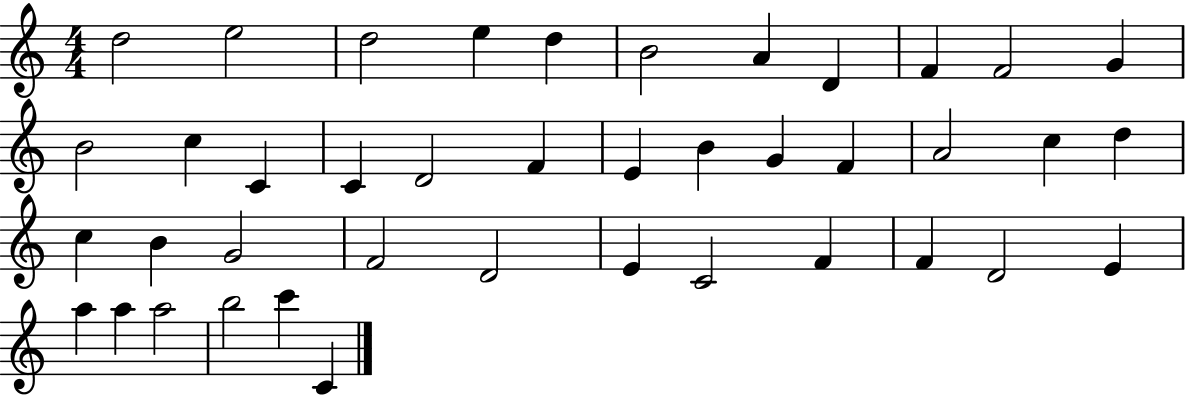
X:1
T:
M:4/4
L:1/8
K:C
d4 e4 | d4 e2 d2 | B4 A2 D2 | F2 F4 G2 |
B4 c2 C2 | C2 D4 F2 | E2 B2 G2 F2 | A4 c2 d2 |
c2 B2 G4 | F4 D4 | E2 C4 F2 | F2 D4 E2 |
a2 a2 a4 | b4 c'2 C2 |]